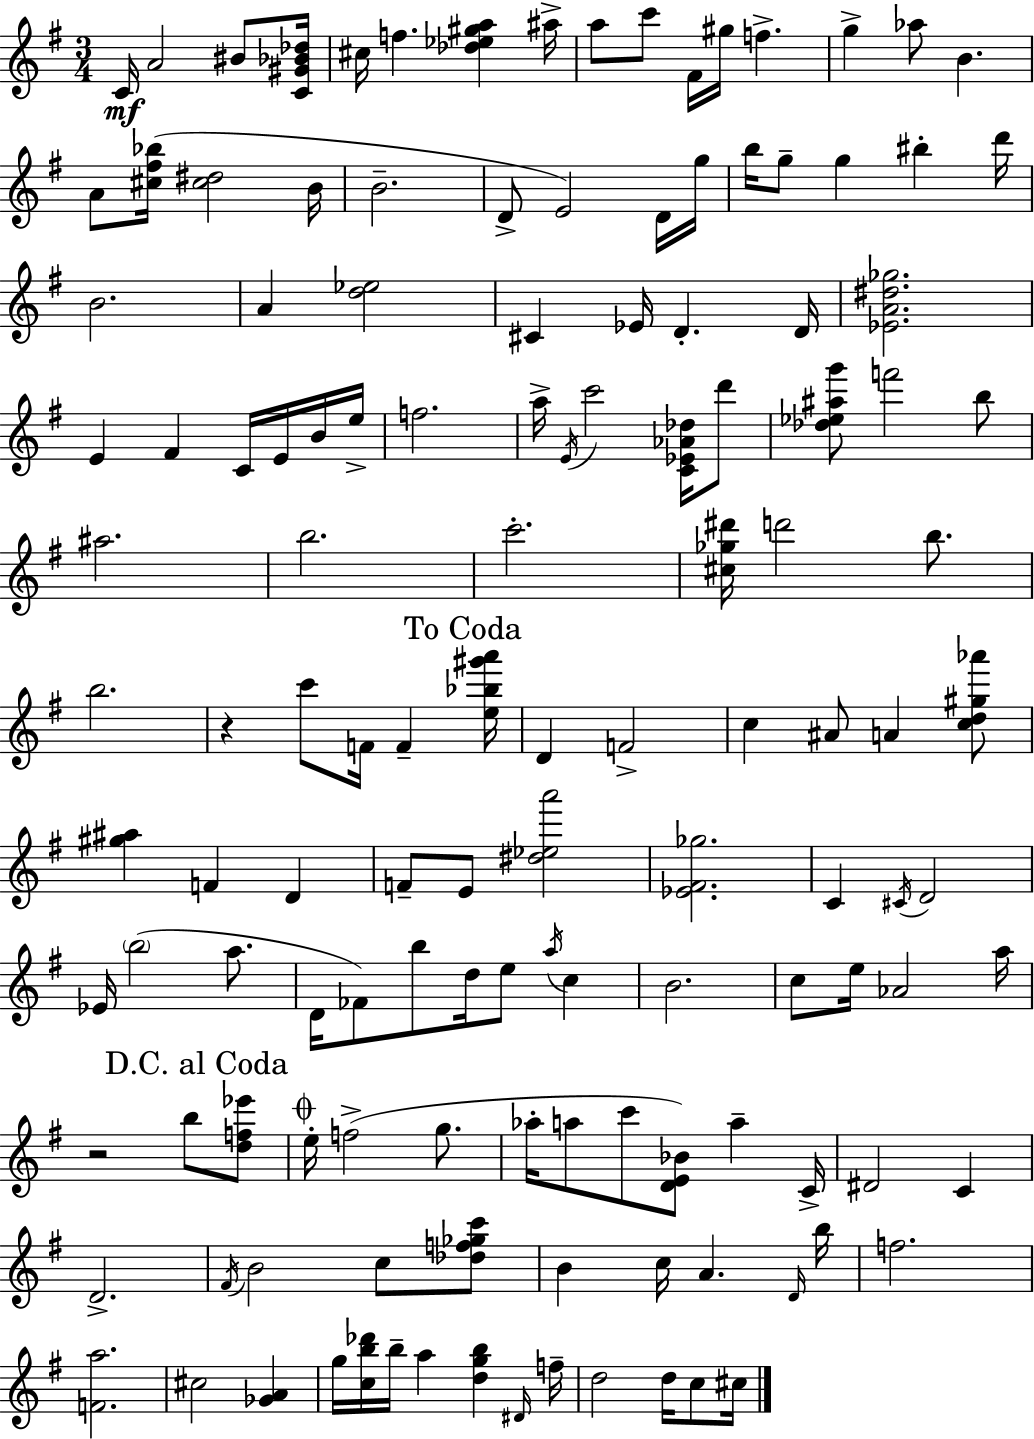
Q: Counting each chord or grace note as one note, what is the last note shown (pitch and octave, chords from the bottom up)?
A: C#5